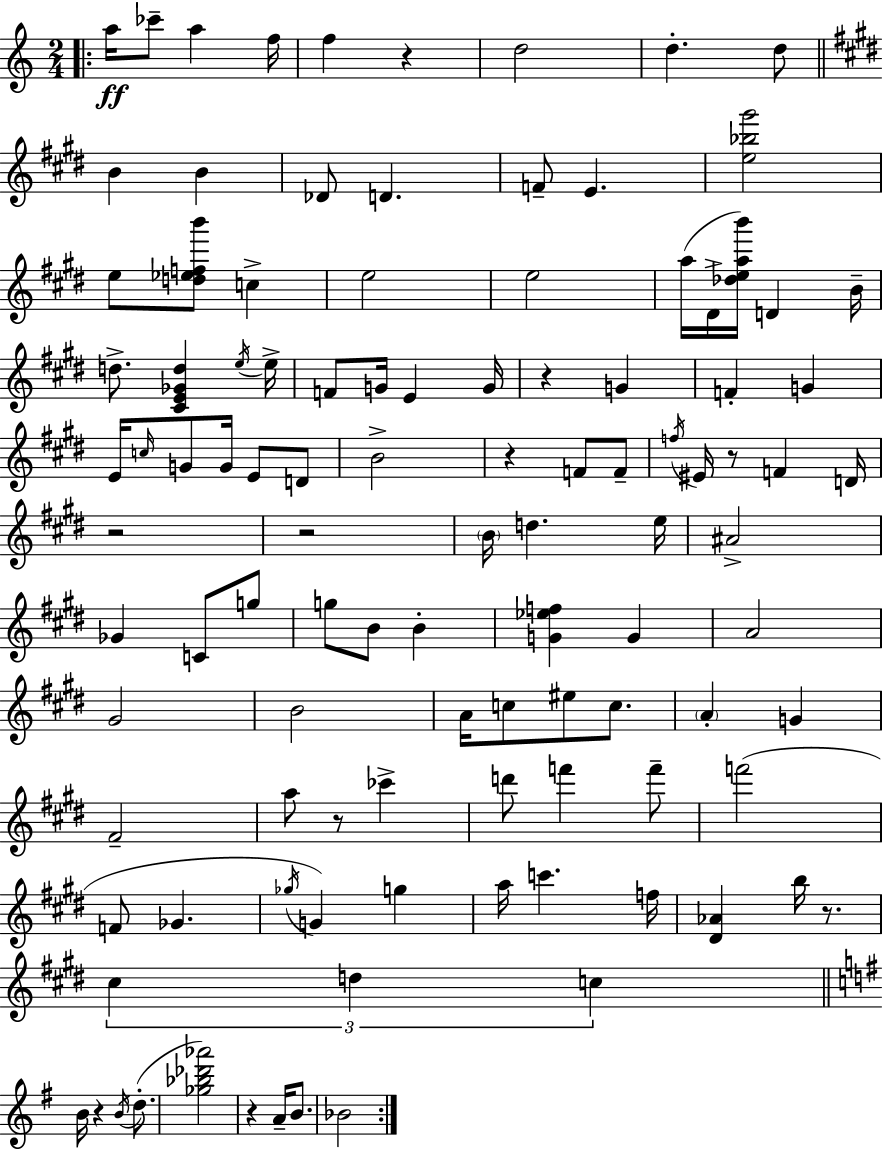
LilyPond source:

{
  \clef treble
  \numericTimeSignature
  \time 2/4
  \key c \major
  \repeat volta 2 { \bar ".|:" a''16\ff ces'''8-- a''4 f''16 | f''4 r4 | d''2 | d''4.-. d''8 | \break \bar "||" \break \key e \major b'4 b'4 | des'8 d'4. | f'8-- e'4. | <e'' bes'' gis'''>2 | \break e''8 <d'' ees'' f'' b'''>8 c''4-> | e''2 | e''2 | a''16( dis'16-> <des'' e'' a'' b'''>16) d'4 b'16-- | \break d''8.-> <cis' e' ges' d''>4 \acciaccatura { e''16 } e''16-> | f'8 g'16 e'4 g'16 | r4 g'4 | f'4-. g'4 | \break e'16 \grace { c''16 } g'8 g'16 e'8 d'8 | b'2-> | r4 f'8 f'8-- | \acciaccatura { f''16 } eis'16 r8 f'4 d'16 | \break r2 | r2 | \parenthesize b'16 d''4. e''16 | ais'2-> | \break ges'4 c'8 g''8 | g''8 b'8 b'4-. | <g' ees'' f''>4 g'4 | a'2 | \break gis'2 | b'2 | a'16 c''8 eis''8 c''8. | \parenthesize a'4-. g'4 | \break fis'2-- | a''8 r8 ces'''4-> | d'''8 f'''4 f'''8-- | f'''2( | \break f'8 ges'4. | \acciaccatura { ges''16 }) g'4 g''4 | a''16 c'''4. f''16 | <dis' aes'>4 b''16 r8. | \break \tuplet 3/2 { cis''4 d''4 c''4 } | \bar "||" \break \key g \major b'16 r4 \acciaccatura { b'16 }( d''8.-. | <ges'' bes'' des''' aes'''>2) | r4 a'16-- b'8. | bes'2 | \break }
}